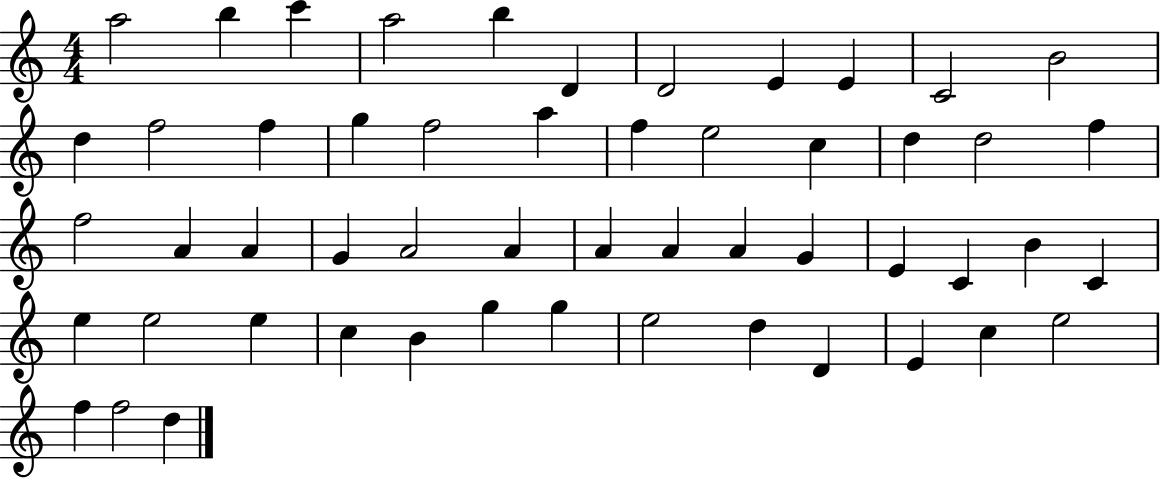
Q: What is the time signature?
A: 4/4